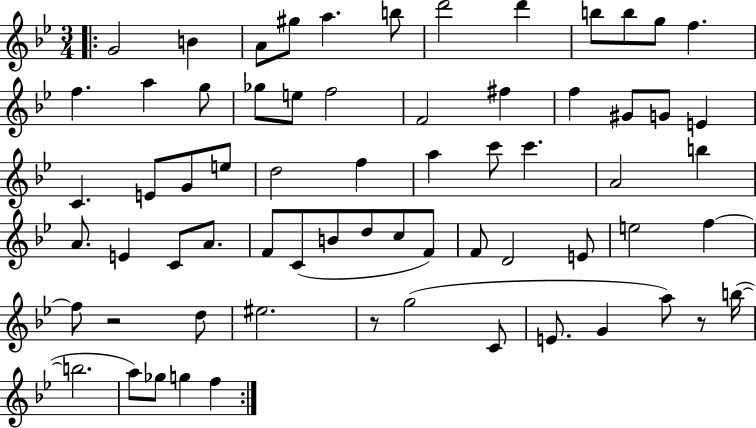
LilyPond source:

{
  \clef treble
  \numericTimeSignature
  \time 3/4
  \key bes \major
  \repeat volta 2 { \bar ".|:" g'2 b'4 | a'8 gis''8 a''4. b''8 | d'''2 d'''4 | b''8 b''8 g''8 f''4. | \break f''4. a''4 g''8 | ges''8 e''8 f''2 | f'2 fis''4 | f''4 gis'8 g'8 e'4 | \break c'4. e'8 g'8 e''8 | d''2 f''4 | a''4 c'''8 c'''4. | a'2 b''4 | \break a'8. e'4 c'8 a'8. | f'8 c'8( b'8 d''8 c''8 f'8) | f'8 d'2 e'8 | e''2 f''4~ | \break f''8 r2 d''8 | eis''2. | r8 g''2( c'8 | e'8. g'4 a''8) r8 b''16~( | \break b''2. | a''8) ges''8 g''4 f''4 | }
}